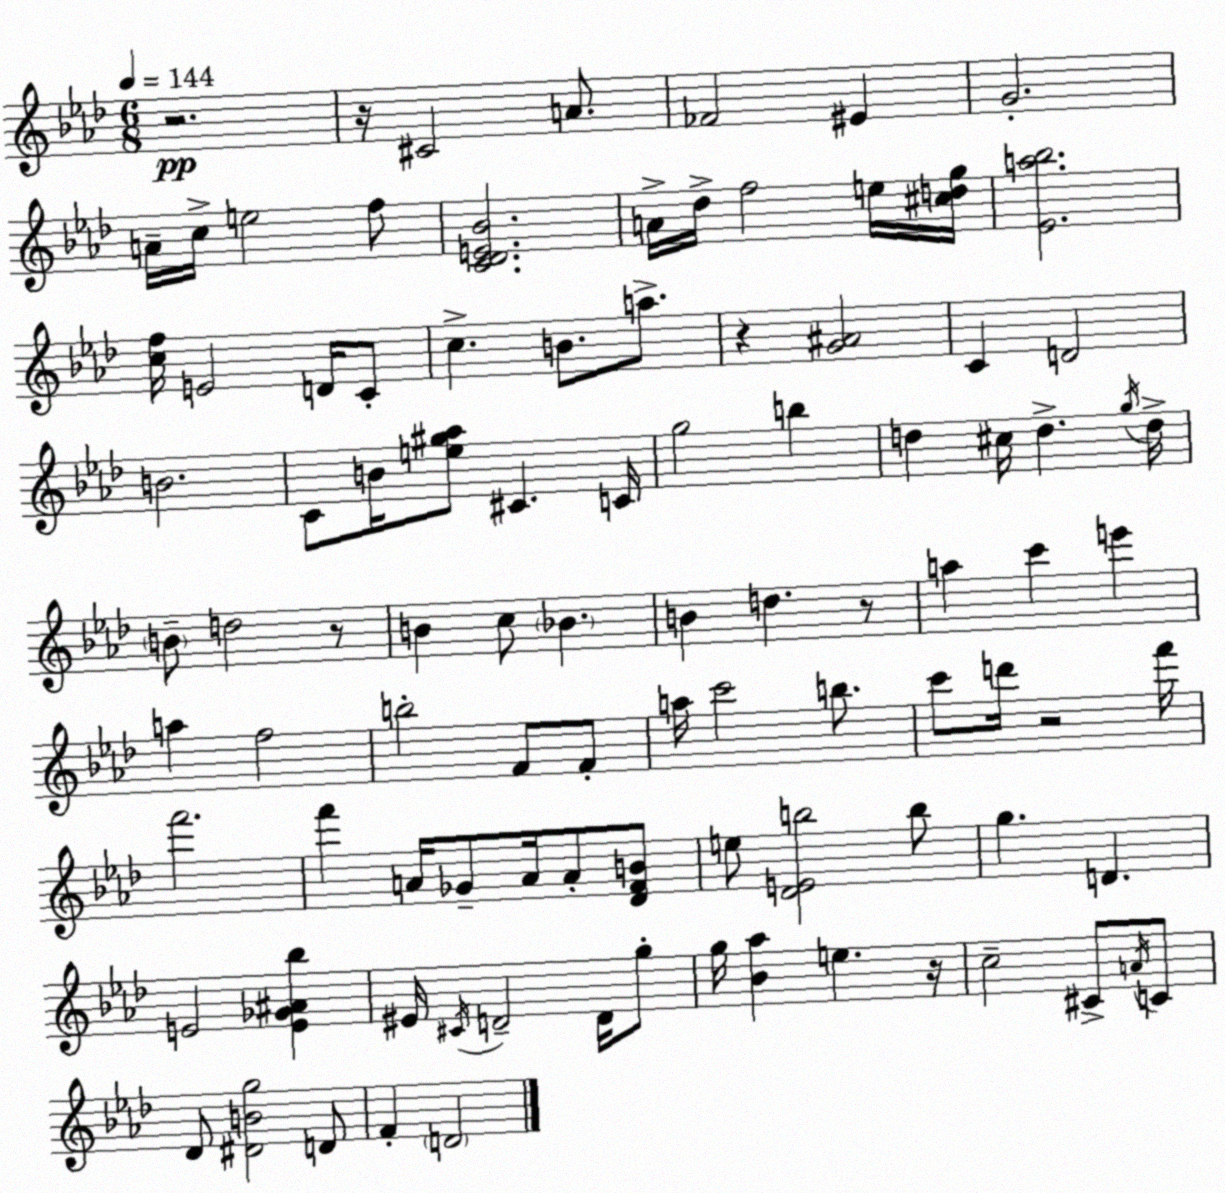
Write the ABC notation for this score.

X:1
T:
M:6/8
L:1/8
Q:1/4=144
K:Fm
!pp!z6 | z/2 ^C4 =A3/2 | _F4 ^E2 | .G6 |
!tenuto!=A/2 !accent!c/2 =e4 f | [CD=EB]6 | !accent!=A/2 !accent!d/2 f4 =e/2 [^c=dg]/2 | [E=ab]6 |
[cf]/2 =E4 =D/2 .C | !accent!c3 =B3/2 !accent!=a3/2 | z2 [G^A]4 | C2 =D4 |
=B6 | C =B/2 [=e^ga] ^C3 =C/2 | g4 =b2 | =d2 ^c/2 !accent!=d3 {/g/2} !accent!=d/2 |
!tenuto!=B =d4 z | =B2 c _B3 | =B2 =d3 z | =a2 c'2 =e'2 |
=a2 f4 | .=b4 F .F | =a/2 c'4 =b3/2 | c' =d'/2 z4 f'/2 |
f'6 | f'2 =A/2 !tenuto!_G =A/2 .=A [DF=B] | =e [D=E=b]4 =b | g3 =D3 |
=E4 [=E_G^Ab]2 | ^E/2 {/^C/2} !tenuto!=D4 =D/2 .g | g/2 [Ba]2 =e3 z/2 | !tenuto!c4 !accent!^C {/=A/2} =C |
D [^D=Bg]4 =D | .F2 =D4 |]